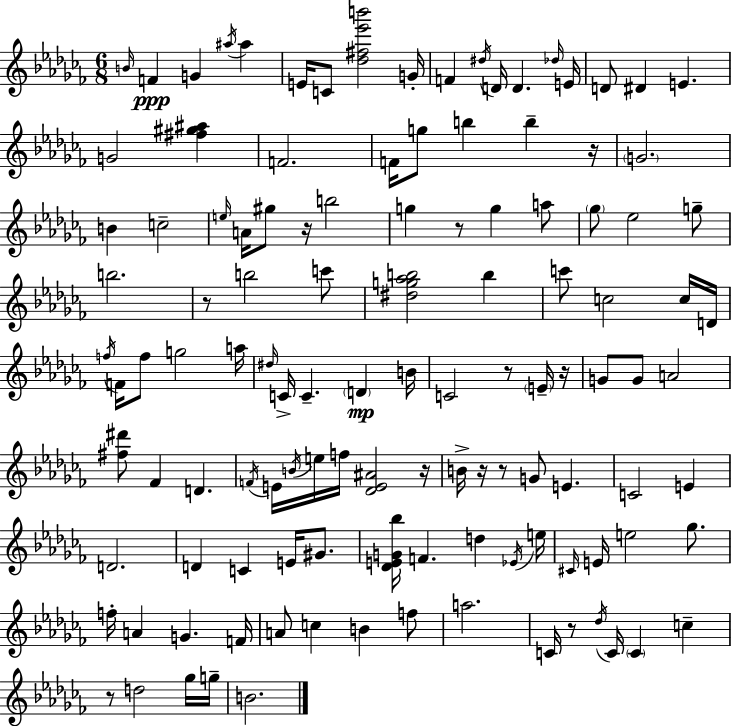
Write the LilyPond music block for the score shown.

{
  \clef treble
  \numericTimeSignature
  \time 6/8
  \key aes \minor
  \grace { b'16 }\ppp f'4 g'4 \acciaccatura { ais''16 } ais''4 | e'16 c'8 <des'' fis'' ees''' b'''>2 g'16-. | f'4 \acciaccatura { dis''16 } d'16 d'4. \grace { des''16 } e'16 | d'8 dis'4 e'4. | \break g'2 <fis'' gis'' ais''>4 | f'2. | f'16 g''8 b''4 b''4-- r16 | \parenthesize g'2. | \break b'4 c''2-- | \grace { e''16 } a'16 gis''8 r16 b''2 | g''4 r8 g''4 a''8 | \parenthesize ges''8 ees''2 g''8-- | \break b''2. | r8 b''2 c'''8 | <dis'' g'' aes'' b''>2 b''4 | c'''8 c''2 c''16 d'16 | \break \acciaccatura { f''16 } f'16 f''8 g''2 a''16 | \grace { dis''16 } c'16-> c'4.-- \parenthesize d'4\mp b'16 | c'2 r8 \parenthesize e'16-- r16 | g'8 g'8 a'2 | \break <fis'' dis'''>8 fes'4 d'4. | \acciaccatura { f'16 } e'16 \acciaccatura { b'16 } e''16 f''16 <des' e' ais'>2 r16 | b'16-> r16 r8 g'8 e'4. | c'2 e'4 | \break d'2. | d'4 c'4 e'16 gis'8. | <des' e' g' bes''>16 f'4. d''4 \acciaccatura { ees'16 } e''16 | \grace { cis'16 } e'16 e''2 ges''8. | \break f''16-. a'4 g'4. f'16 | a'8 c''4 b'4 f''8 | a''2. | c'16 r8 \acciaccatura { des''16 } c'16 \parenthesize c'4 c''4-- | \break r8 d''2 ges''16 g''16-- | b'2. | \bar "|."
}